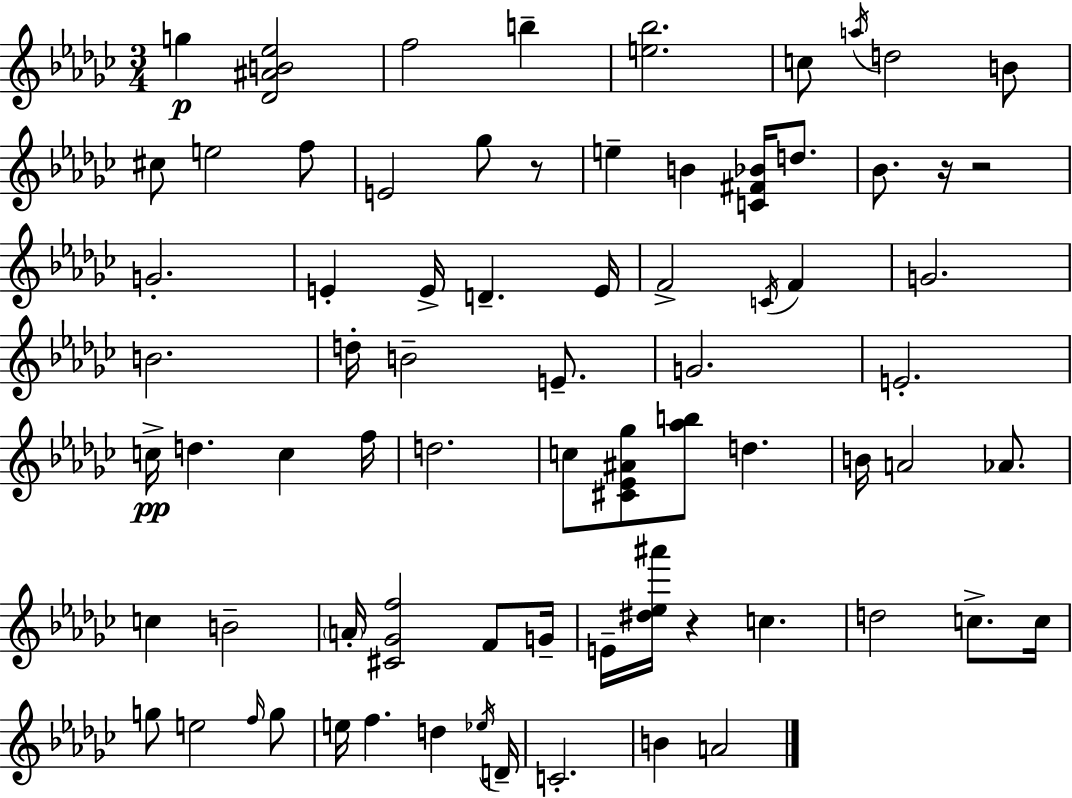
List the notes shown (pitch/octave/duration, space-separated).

G5/q [Db4,A#4,B4,Eb5]/h F5/h B5/q [E5,Bb5]/h. C5/e {A5/s} D5/h B4/e C#5/e E5/h F5/e E4/h Gb5/e R/e E5/q B4/q [C4,F#4,Bb4]/s D5/e. Bb4/e. R/s R/h G4/h. E4/q E4/s D4/q. E4/s F4/h {C4/s} F4/q G4/h. B4/h. D5/s B4/h E4/e. G4/h. E4/h. C5/s D5/q. C5/q F5/s D5/h. C5/e [C#4,Eb4,A#4,Gb5]/e [Ab5,B5]/e D5/q. B4/s A4/h Ab4/e. C5/q B4/h A4/s [C#4,Gb4,F5]/h F4/e G4/s E4/s [D#5,Eb5,A#6]/s R/q C5/q. D5/h C5/e. C5/s G5/e E5/h {F5/s} G5/e E5/s F5/q. D5/q {Eb5/s} D4/s C4/h. B4/q A4/h